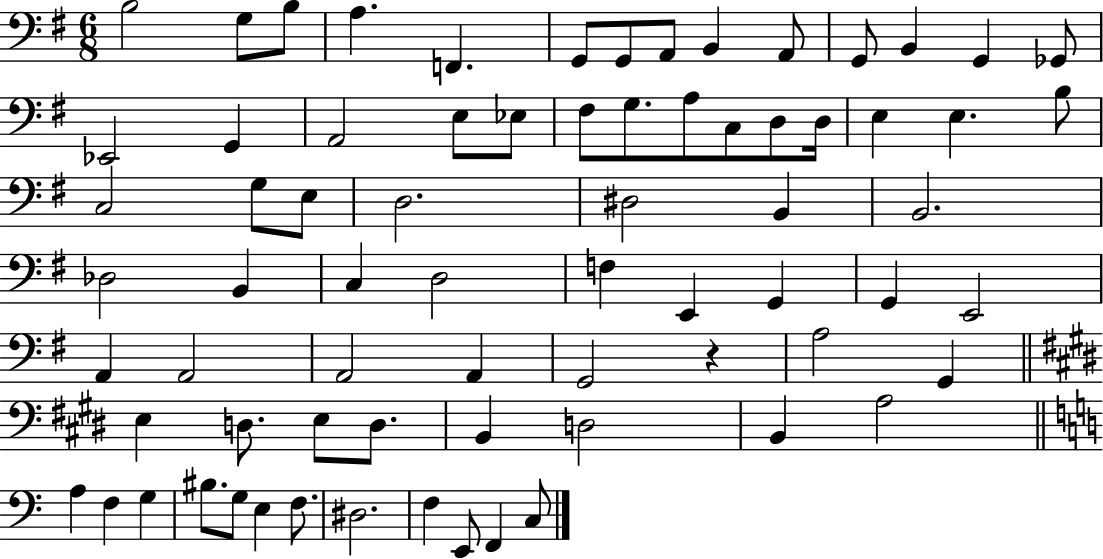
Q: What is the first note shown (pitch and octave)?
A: B3